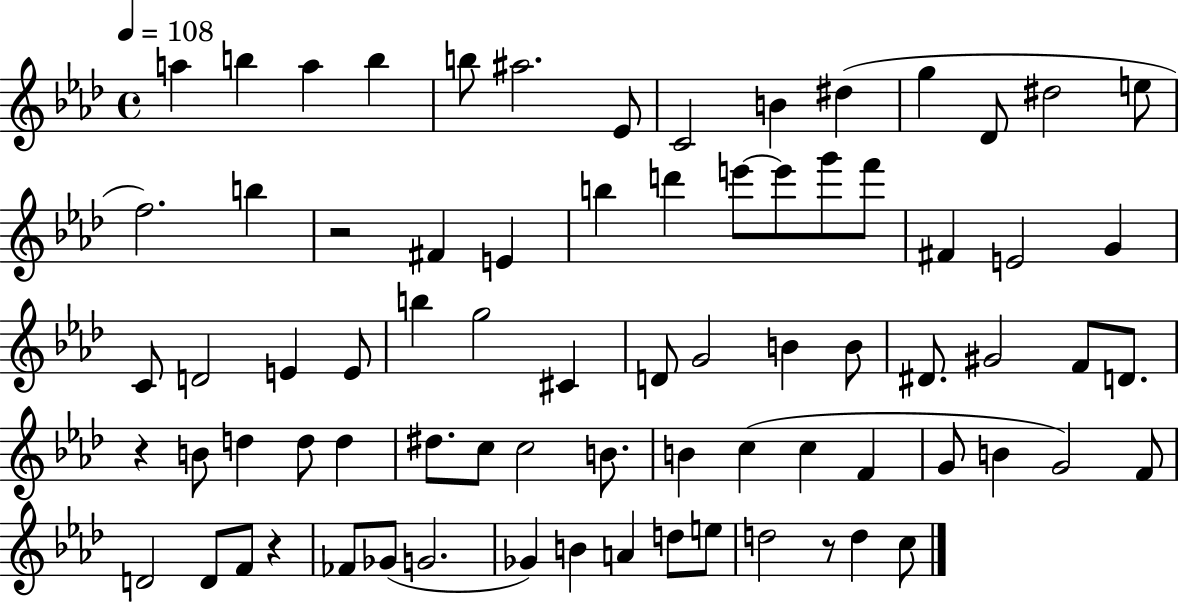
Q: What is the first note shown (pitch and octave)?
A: A5